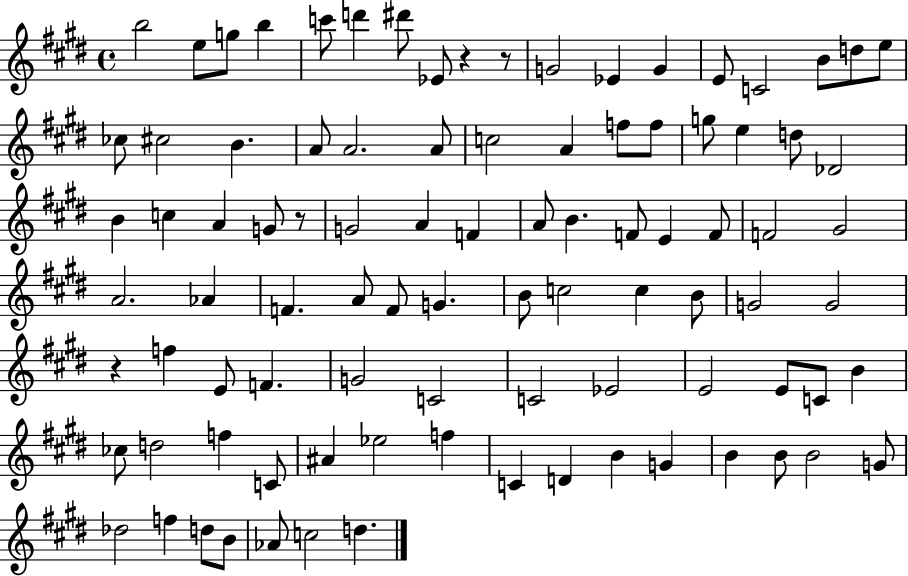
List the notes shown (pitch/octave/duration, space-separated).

B5/h E5/e G5/e B5/q C6/e D6/q D#6/e Eb4/e R/q R/e G4/h Eb4/q G4/q E4/e C4/h B4/e D5/e E5/e Cb5/e C#5/h B4/q. A4/e A4/h. A4/e C5/h A4/q F5/e F5/e G5/e E5/q D5/e Db4/h B4/q C5/q A4/q G4/e R/e G4/h A4/q F4/q A4/e B4/q. F4/e E4/q F4/e F4/h G#4/h A4/h. Ab4/q F4/q. A4/e F4/e G4/q. B4/e C5/h C5/q B4/e G4/h G4/h R/q F5/q E4/e F4/q. G4/h C4/h C4/h Eb4/h E4/h E4/e C4/e B4/q Cb5/e D5/h F5/q C4/e A#4/q Eb5/h F5/q C4/q D4/q B4/q G4/q B4/q B4/e B4/h G4/e Db5/h F5/q D5/e B4/e Ab4/e C5/h D5/q.